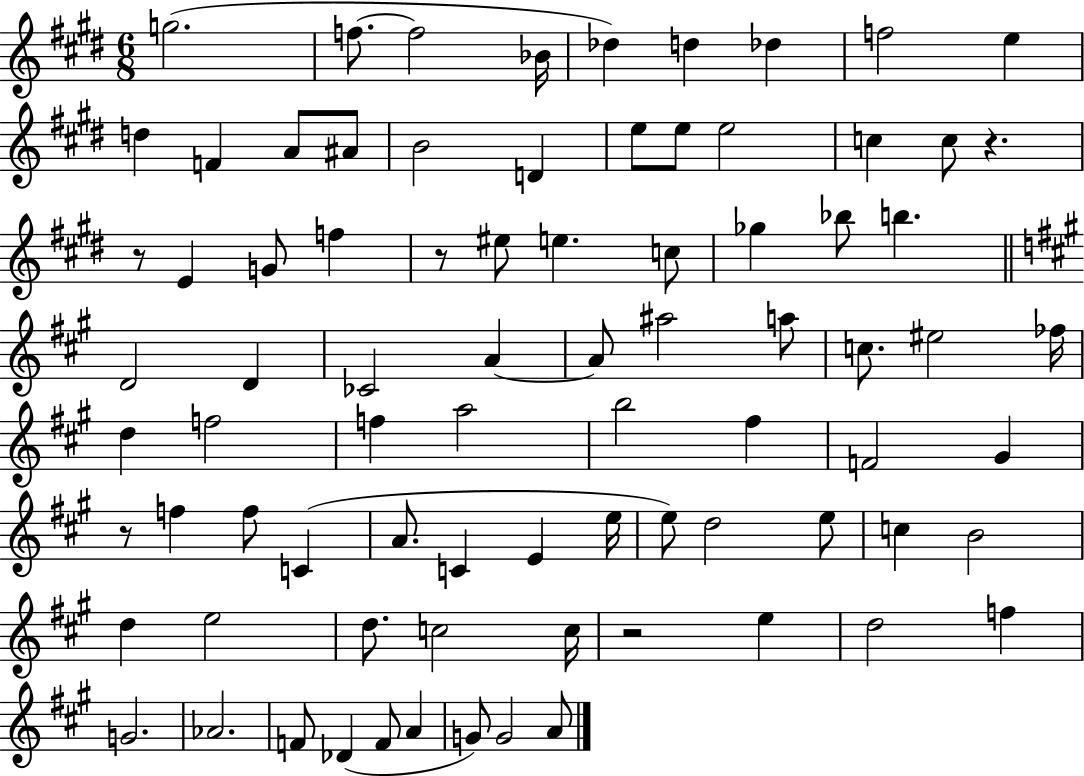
X:1
T:
M:6/8
L:1/8
K:E
(=g6 | =f3/2- =f4 _B/2 | _d2) =d2 _d2 | =f4 e2 |
=d2 =F2 A ^A | B4 =D2 | e e e4 | =c2 =c z3 |
z E2 =G =f2 | z ^e =e3 =c | _g2 _b =b3 ||
K:A
D4 D2 | _C4 A2- | A ^a4 =a | =c3/2 ^e4 _f/2 |
d2 =f4 | =f2 a4 | b4 f2 | =F4 G2 |
z =f2 =f (=C2 | A3/2 =C2 E2 e/2 | e) d4 e | =c2 B4 |
d2 e4 | d3/2 =c4 =c/2 | z4 e2 | d4 =f2 |
=G6 | _A6 | =F (_D2 =F A2 | =G) =G4 A |]